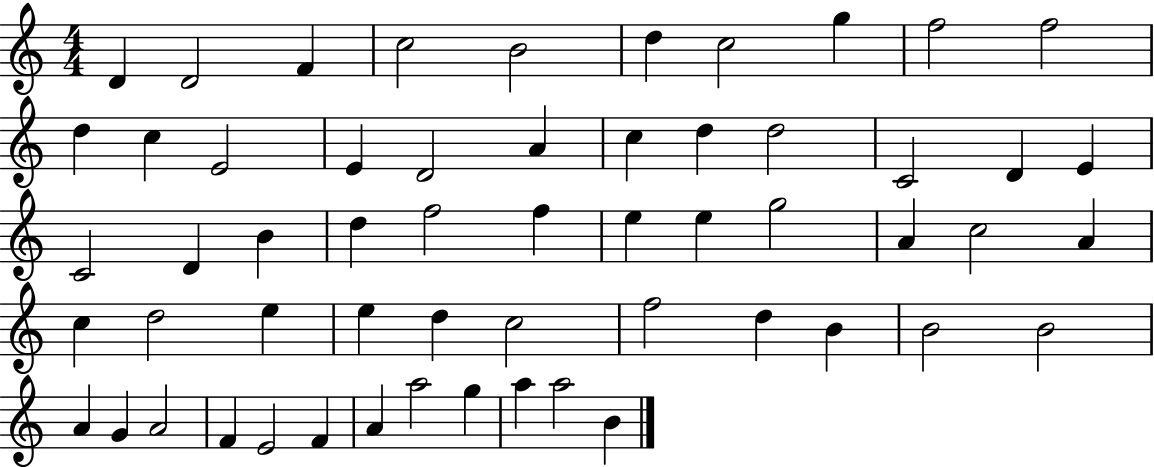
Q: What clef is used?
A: treble